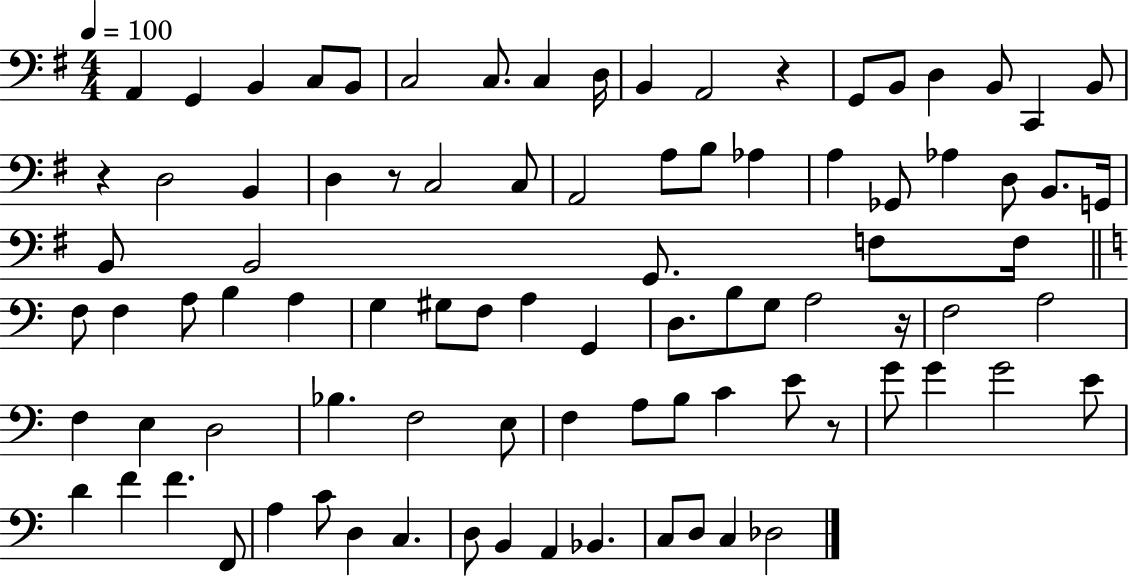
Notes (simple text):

A2/q G2/q B2/q C3/e B2/e C3/h C3/e. C3/q D3/s B2/q A2/h R/q G2/e B2/e D3/q B2/e C2/q B2/e R/q D3/h B2/q D3/q R/e C3/h C3/e A2/h A3/e B3/e Ab3/q A3/q Gb2/e Ab3/q D3/e B2/e. G2/s B2/e B2/h G2/e. F3/e F3/s F3/e F3/q A3/e B3/q A3/q G3/q G#3/e F3/e A3/q G2/q D3/e. B3/e G3/e A3/h R/s F3/h A3/h F3/q E3/q D3/h Bb3/q. F3/h E3/e F3/q A3/e B3/e C4/q E4/e R/e G4/e G4/q G4/h E4/e D4/q F4/q F4/q. F2/e A3/q C4/e D3/q C3/q. D3/e B2/q A2/q Bb2/q. C3/e D3/e C3/q Db3/h